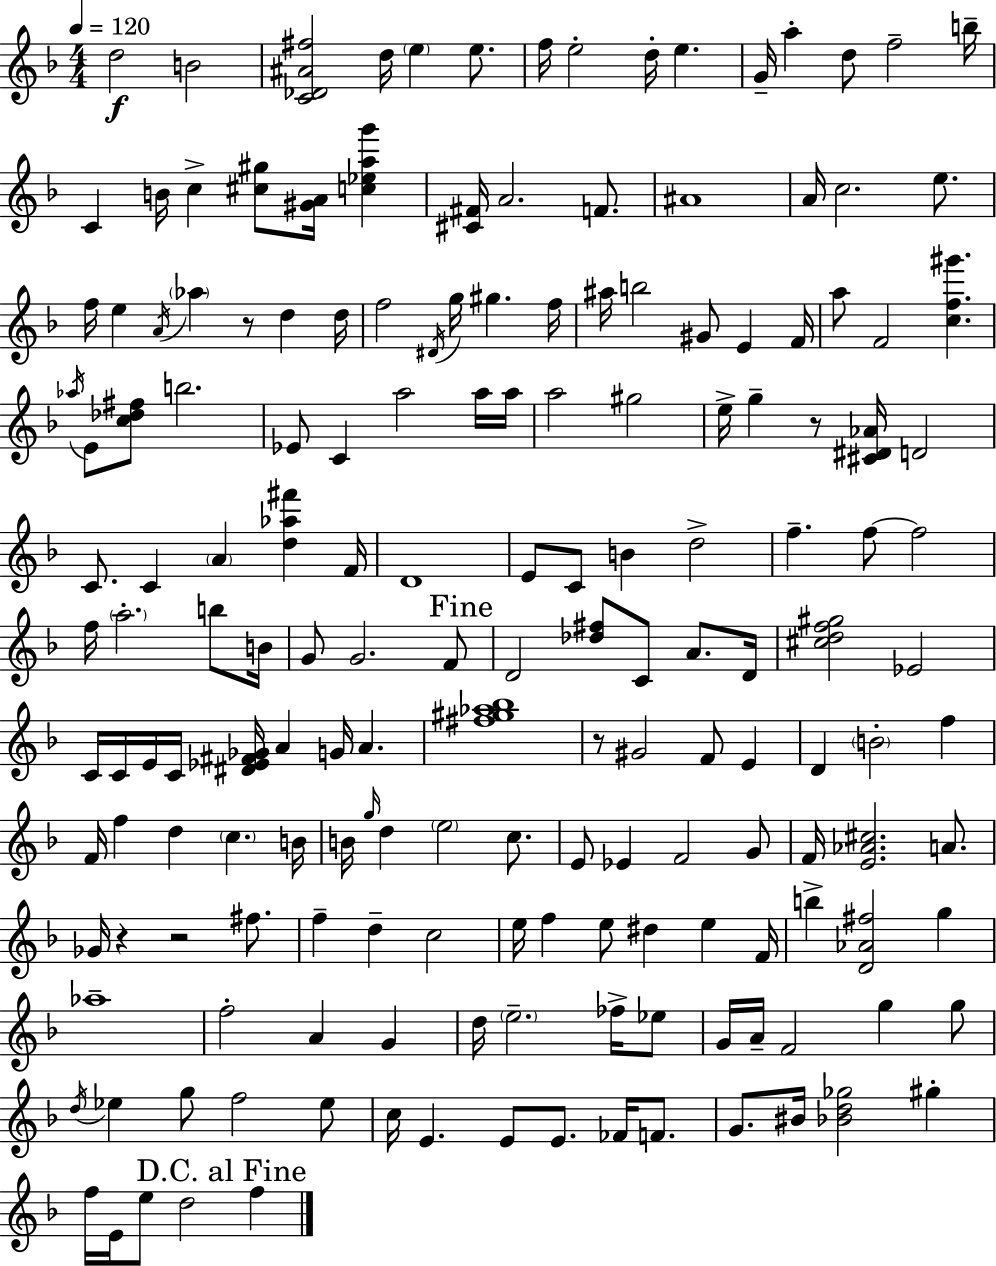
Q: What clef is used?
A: treble